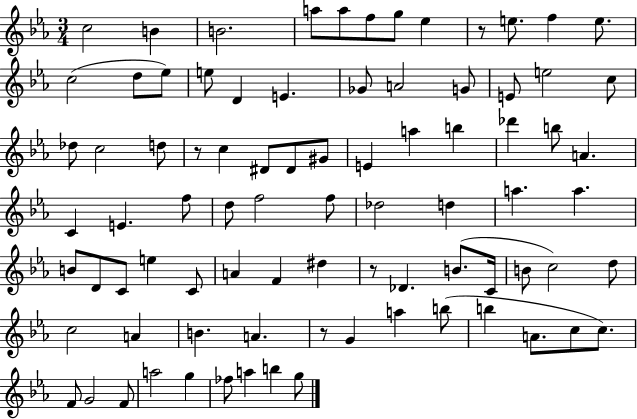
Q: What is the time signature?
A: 3/4